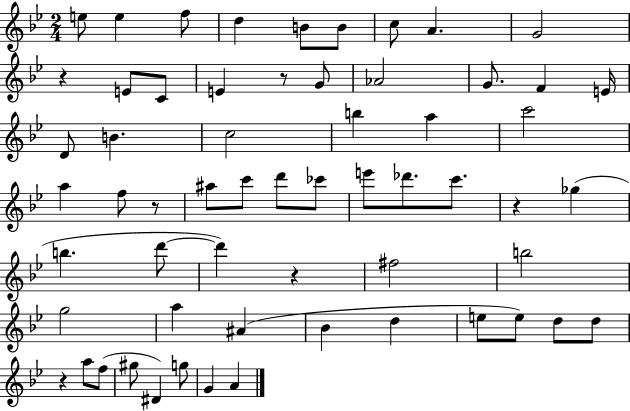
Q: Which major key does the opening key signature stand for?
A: Bb major